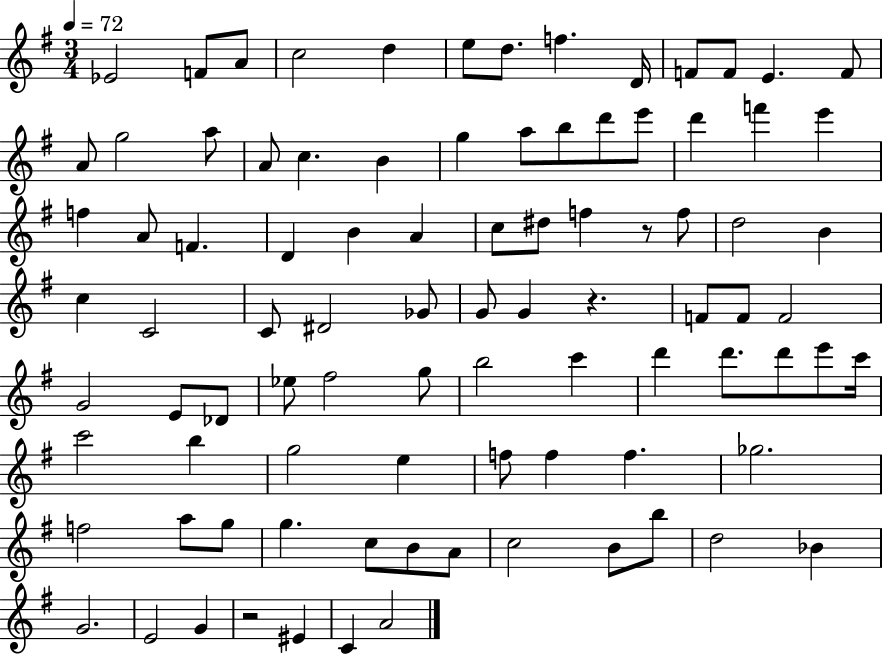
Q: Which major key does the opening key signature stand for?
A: G major